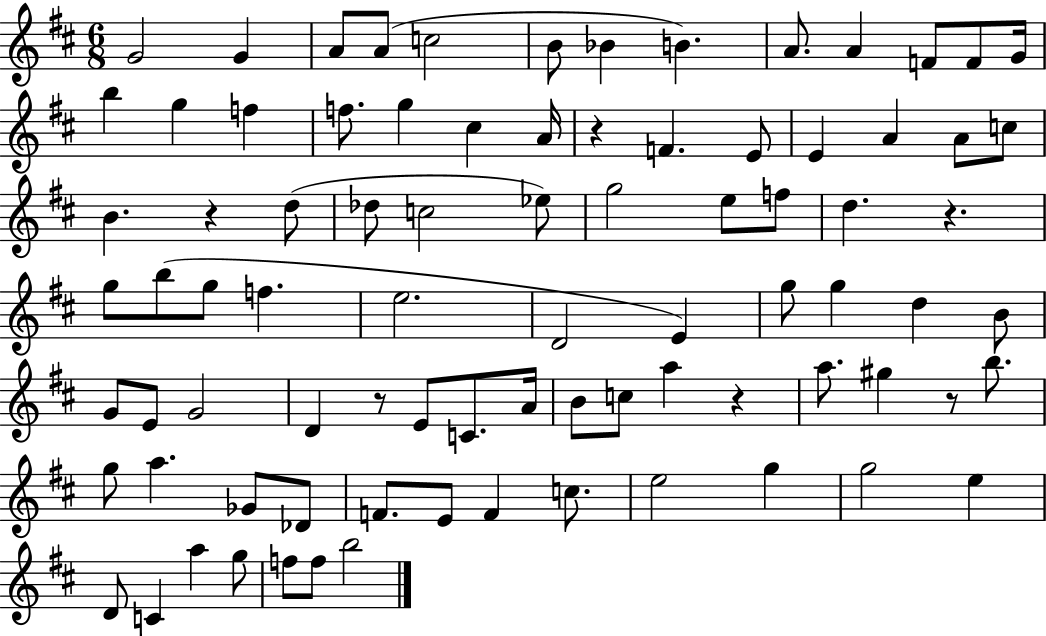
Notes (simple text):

G4/h G4/q A4/e A4/e C5/h B4/e Bb4/q B4/q. A4/e. A4/q F4/e F4/e G4/s B5/q G5/q F5/q F5/e. G5/q C#5/q A4/s R/q F4/q. E4/e E4/q A4/q A4/e C5/e B4/q. R/q D5/e Db5/e C5/h Eb5/e G5/h E5/e F5/e D5/q. R/q. G5/e B5/e G5/e F5/q. E5/h. D4/h E4/q G5/e G5/q D5/q B4/e G4/e E4/e G4/h D4/q R/e E4/e C4/e. A4/s B4/e C5/e A5/q R/q A5/e. G#5/q R/e B5/e. G5/e A5/q. Gb4/e Db4/e F4/e. E4/e F4/q C5/e. E5/h G5/q G5/h E5/q D4/e C4/q A5/q G5/e F5/e F5/e B5/h